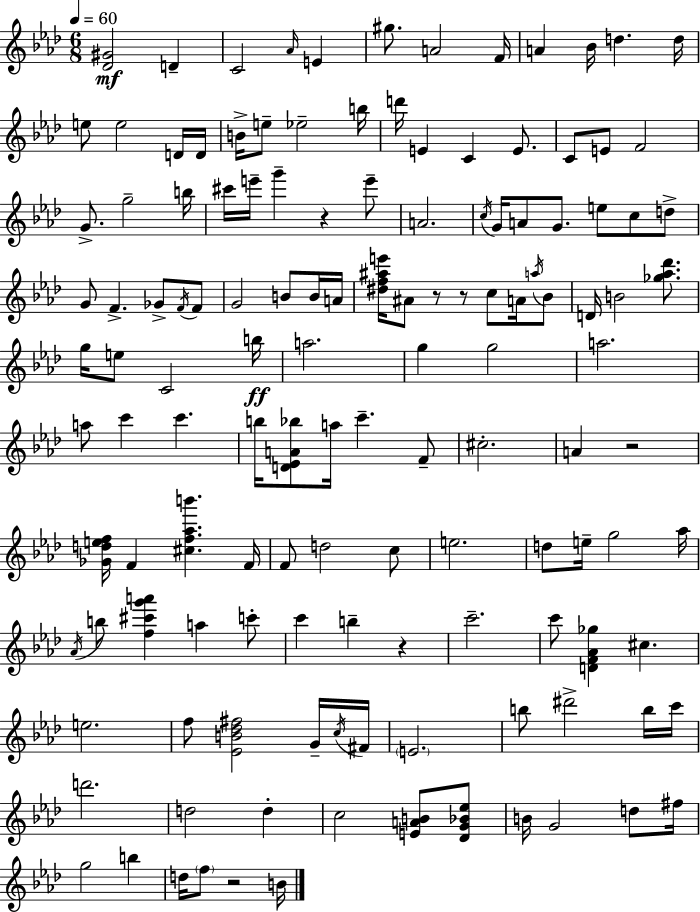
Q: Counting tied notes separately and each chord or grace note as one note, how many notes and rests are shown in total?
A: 133